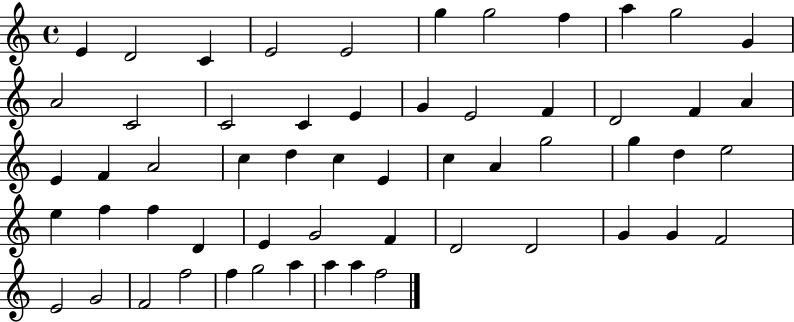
X:1
T:
M:C
L:1/8
K:C
E2 D4 C2 | E4 E4 | g2 g4 f2 | a2 g4 G2 |
A4 C4 | C4 C2 E2 | G2 E4 F2 | D4 F2 A2 |
E2 F2 A4 | c2 d2 c2 E2 | c2 A2 g4 | g2 d2 e4 |
e2 f2 f2 D2 | E2 G4 F2 | D4 D4 | G2 G2 F4 |
E4 G4 | F4 f4 | f2 g4 a2 | a2 a2 f4 |]